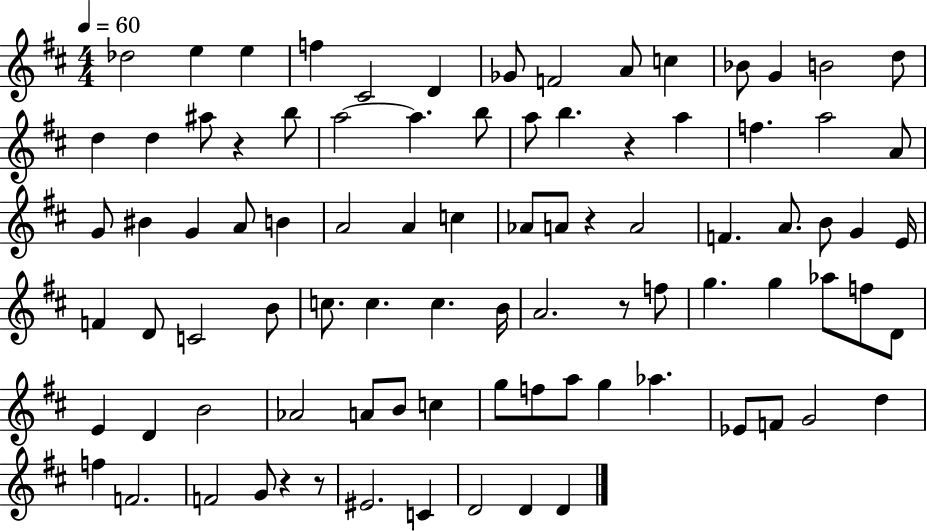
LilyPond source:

{
  \clef treble
  \numericTimeSignature
  \time 4/4
  \key d \major
  \tempo 4 = 60
  des''2 e''4 e''4 | f''4 cis'2 d'4 | ges'8 f'2 a'8 c''4 | bes'8 g'4 b'2 d''8 | \break d''4 d''4 ais''8 r4 b''8 | a''2~ a''4. b''8 | a''8 b''4. r4 a''4 | f''4. a''2 a'8 | \break g'8 bis'4 g'4 a'8 b'4 | a'2 a'4 c''4 | aes'8 a'8 r4 a'2 | f'4. a'8. b'8 g'4 e'16 | \break f'4 d'8 c'2 b'8 | c''8. c''4. c''4. b'16 | a'2. r8 f''8 | g''4. g''4 aes''8 f''8 d'8 | \break e'4 d'4 b'2 | aes'2 a'8 b'8 c''4 | g''8 f''8 a''8 g''4 aes''4. | ees'8 f'8 g'2 d''4 | \break f''4 f'2. | f'2 g'8 r4 r8 | eis'2. c'4 | d'2 d'4 d'4 | \break \bar "|."
}